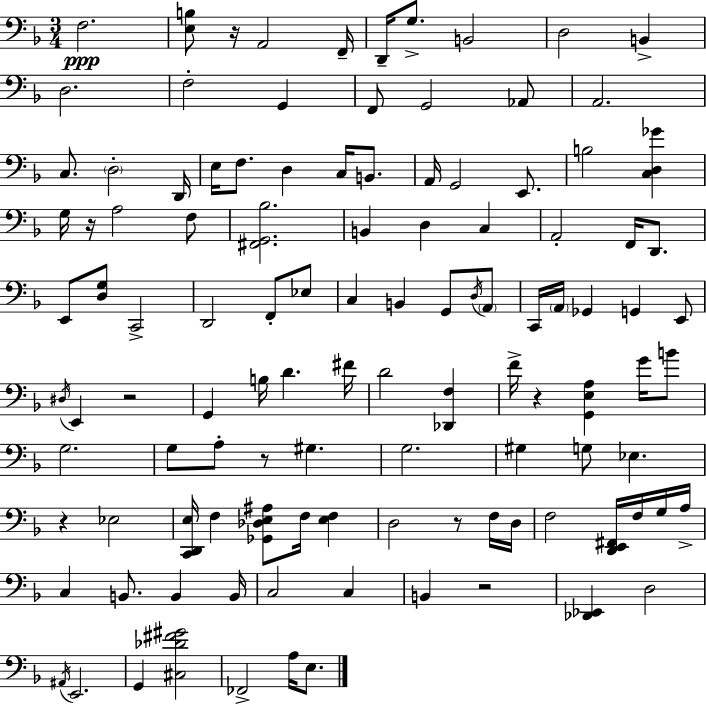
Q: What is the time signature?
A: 3/4